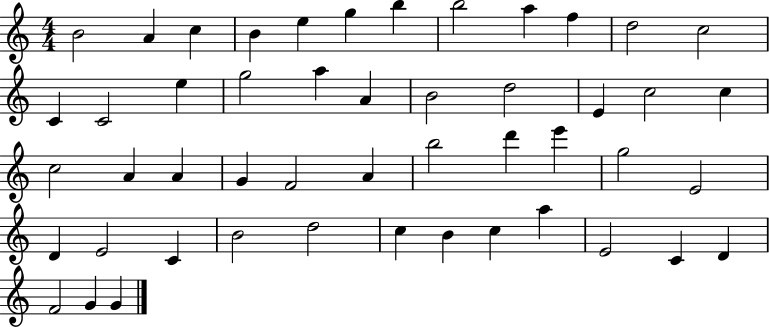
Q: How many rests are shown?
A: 0